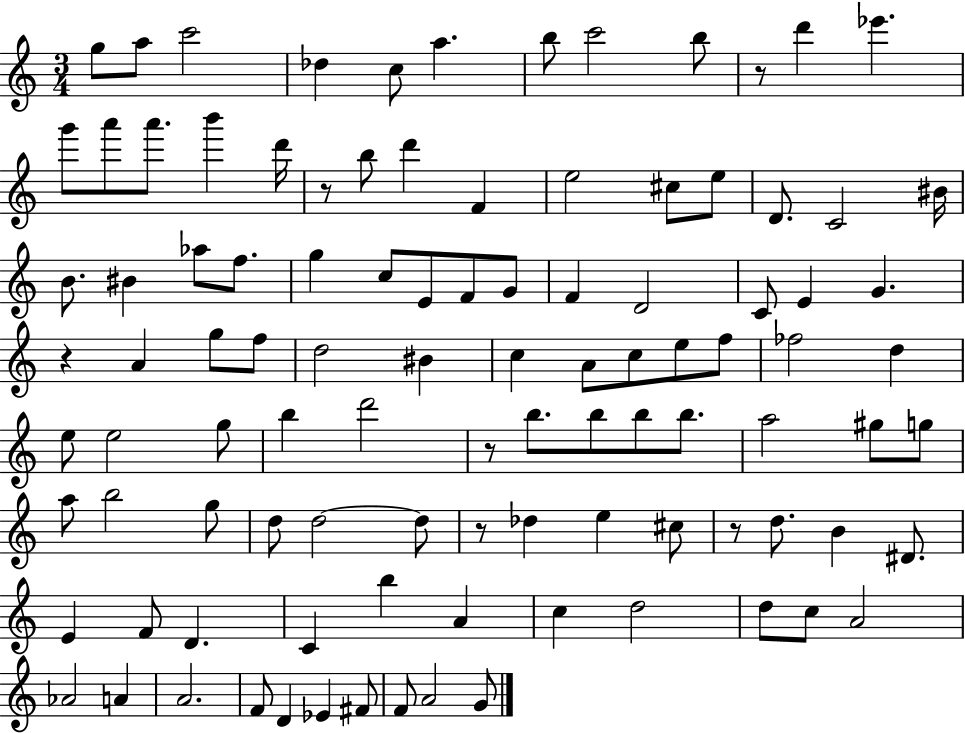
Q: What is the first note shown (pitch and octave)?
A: G5